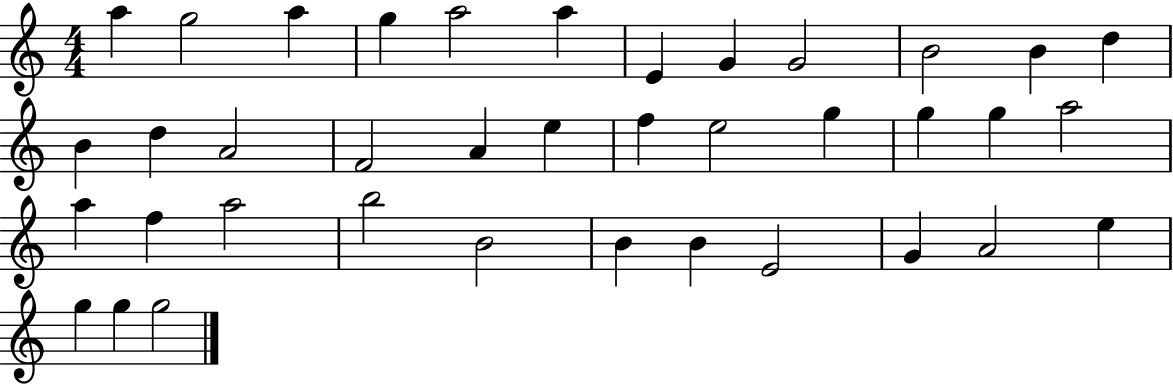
X:1
T:
M:4/4
L:1/8
K:C
a2 g4 a2 | g2 a4 a2 | E2 G2 G4 | B4 B2 d2 |
B2 d2 A4 | F4 A2 e2 | f2 e4 g2 | g2 g2 a4 |
a2 f2 a4 | b4 B4 | B2 B2 E4 | G2 A4 e2 |
g2 g2 g4 |]